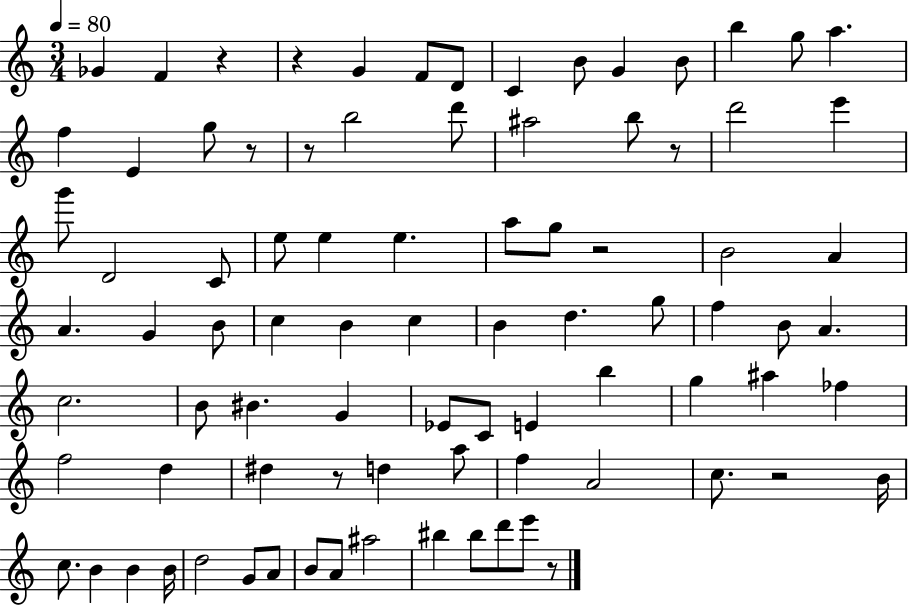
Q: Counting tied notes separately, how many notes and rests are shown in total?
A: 86